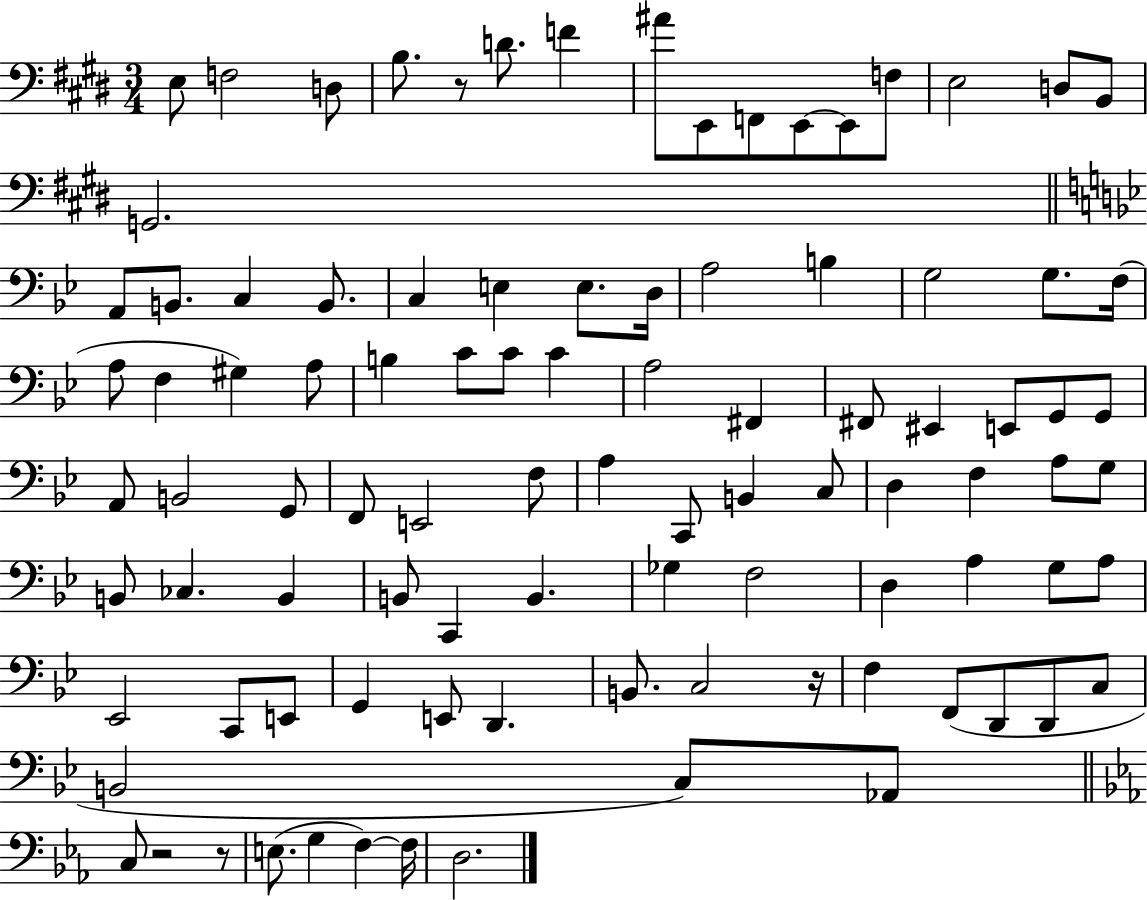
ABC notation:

X:1
T:
M:3/4
L:1/8
K:E clef=bass
E, =F,4 =D, | B,3/2 z =D3/2 =F2 | ^A E,, =F,, E,,- E,, =F, | E,4 =D, B,, |
=G,,6 ||
K:Gm clef=bass
A,, =B,,3/2 C,2 =B,,3/2 | C,2 =E,2 =E,3/2 D,/2 | A,4 =B,2 | G,4 G,3/2 (F,/2 |
A, F,2 ^G,2) A, | =B,2 C C C2 | A,4 ^F,,2 | ^F,, ^E,,2 =E,, G,, G,, |
A,, =B,,4 G,, | F,, =E,,4 F, | A,2 C,, =B,,2 C, | D,2 F,2 A, G, |
=B,, _C,3 =B,,2 | =B,, C,,2 =B,,3 | _G,2 F,4 | D,2 A,2 G, A, |
E,,4 C,, =E,, | G,,2 =E,, D,,3 | =B,,3/2 C,4 z/2 | F,2 (F,, D,, D,, C, |
=B,,4 C,) _A,, ||
K:Eb clef=bass
C, z4 z | (=E,3/2 G,2 F,2-) F,/2 | D,6 |]